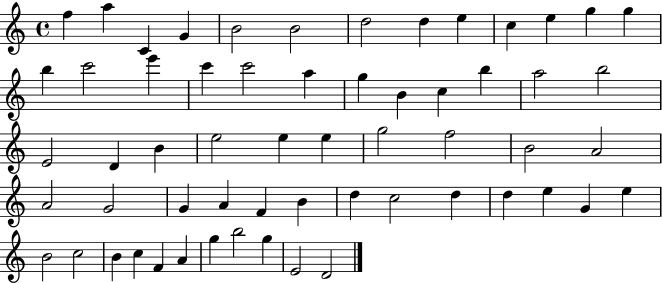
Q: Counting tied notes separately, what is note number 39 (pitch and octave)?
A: A4